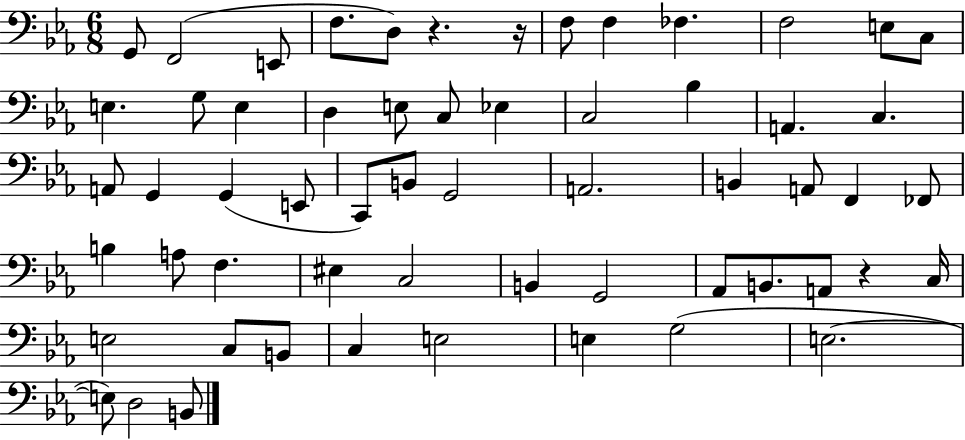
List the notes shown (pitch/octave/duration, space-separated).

G2/e F2/h E2/e F3/e. D3/e R/q. R/s F3/e F3/q Fb3/q. F3/h E3/e C3/e E3/q. G3/e E3/q D3/q E3/e C3/e Eb3/q C3/h Bb3/q A2/q. C3/q. A2/e G2/q G2/q E2/e C2/e B2/e G2/h A2/h. B2/q A2/e F2/q Fb2/e B3/q A3/e F3/q. E#3/q C3/h B2/q G2/h Ab2/e B2/e. A2/e R/q C3/s E3/h C3/e B2/e C3/q E3/h E3/q G3/h E3/h. E3/e D3/h B2/e